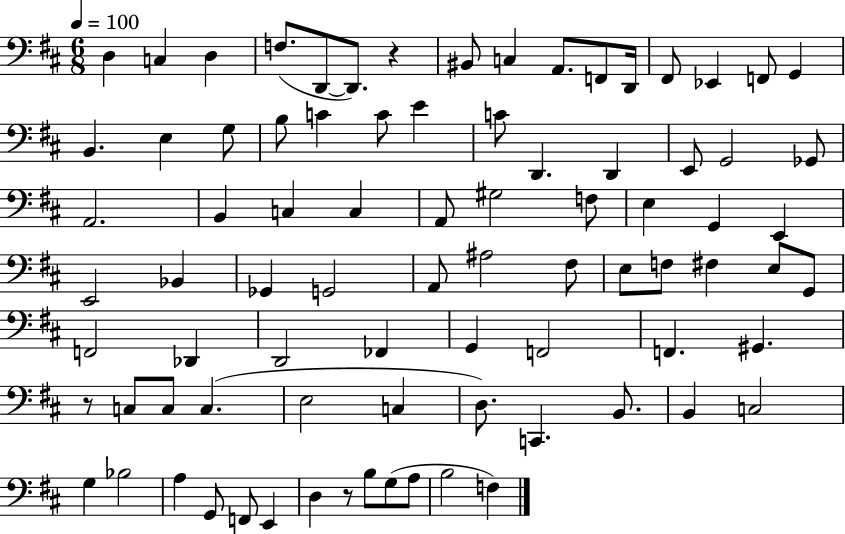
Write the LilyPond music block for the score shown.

{
  \clef bass
  \numericTimeSignature
  \time 6/8
  \key d \major
  \tempo 4 = 100
  d4 c4 d4 | f8.( d,8~ d,8.) r4 | bis,8 c4 a,8. f,8 d,16 | fis,8 ees,4 f,8 g,4 | \break b,4. e4 g8 | b8 c'4 c'8 e'4 | c'8 d,4. d,4 | e,8 g,2 ges,8 | \break a,2. | b,4 c4 c4 | a,8 gis2 f8 | e4 g,4 e,4 | \break e,2 bes,4 | ges,4 g,2 | a,8 ais2 fis8 | e8 f8 fis4 e8 g,8 | \break f,2 des,4 | d,2 fes,4 | g,4 f,2 | f,4. gis,4. | \break r8 c8 c8 c4.( | e2 c4 | d8.) c,4. b,8. | b,4 c2 | \break g4 bes2 | a4 g,8 f,8 e,4 | d4 r8 b8 g8( a8 | b2 f4) | \break \bar "|."
}